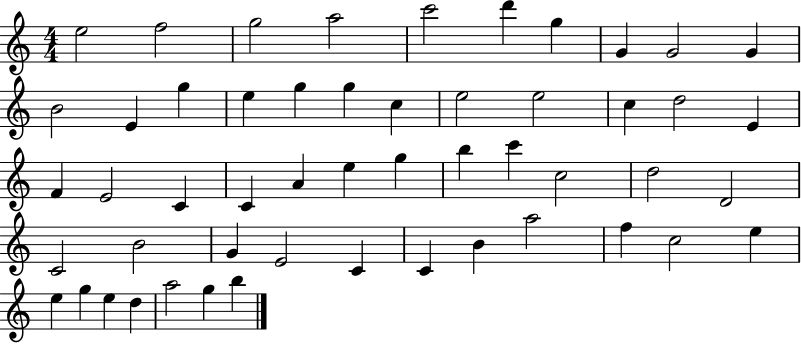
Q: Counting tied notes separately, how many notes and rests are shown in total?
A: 52